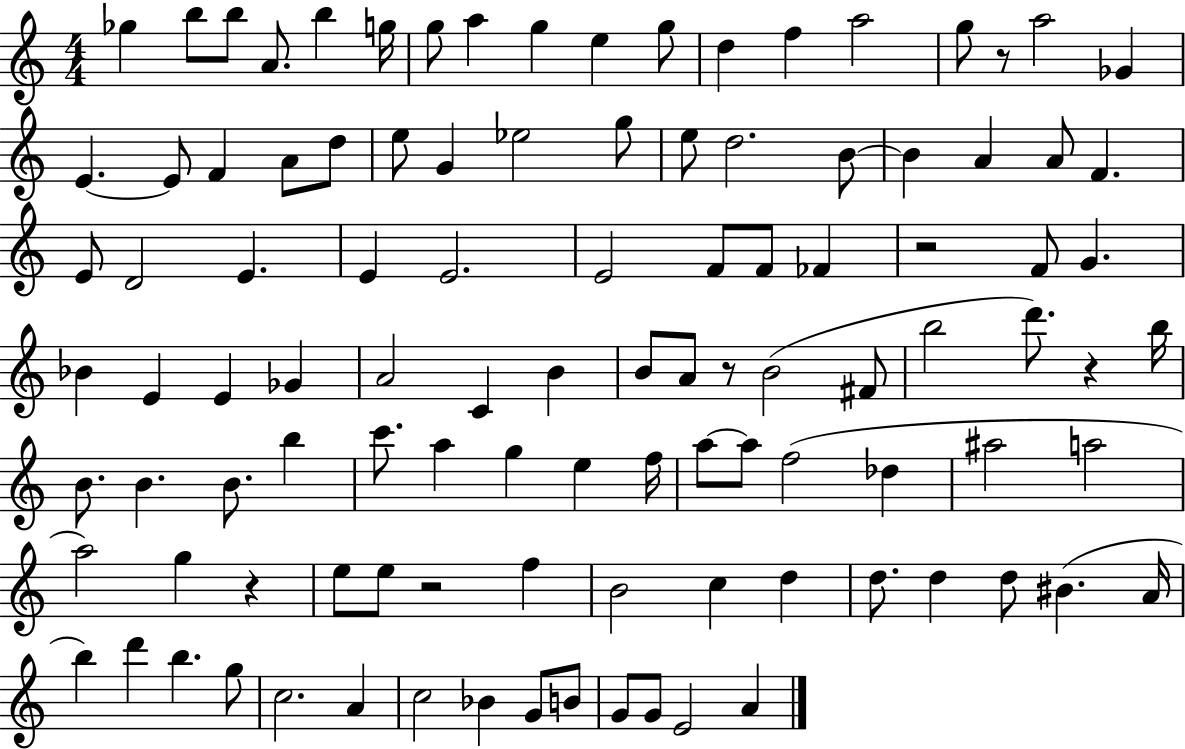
X:1
T:
M:4/4
L:1/8
K:C
_g2 b b A3/2 b2 =g/2 | g a2 g2 e2 g | d2 f2 a4 | g z a4 _G2 |
E3- E F2 A d | e G2 _e4 g | e d6 B- | B2 A2 A F3 |
E D4 E3 | E2 E6 | E4 F F _F2 | z4 F G3 |
_B2 E2 E2 _G2 | A4 C2 B2 | B A z (B4 ^F | b4 d'3/2) z2 b/2 |
B3/2 B3 B3/2 b2 | c'3/2 a2 g2 e2 f/2 | a- a (f4 _d2 | ^a4 =a4 |
a4) g2 z2 | e e z4 f2 | B4 c2 d2 | d3/2 d2 d (^B3 A/2 |
b2) d'2 b3 g | c6 A2 | c4 _B2 G =B | G G E4 A2 |]